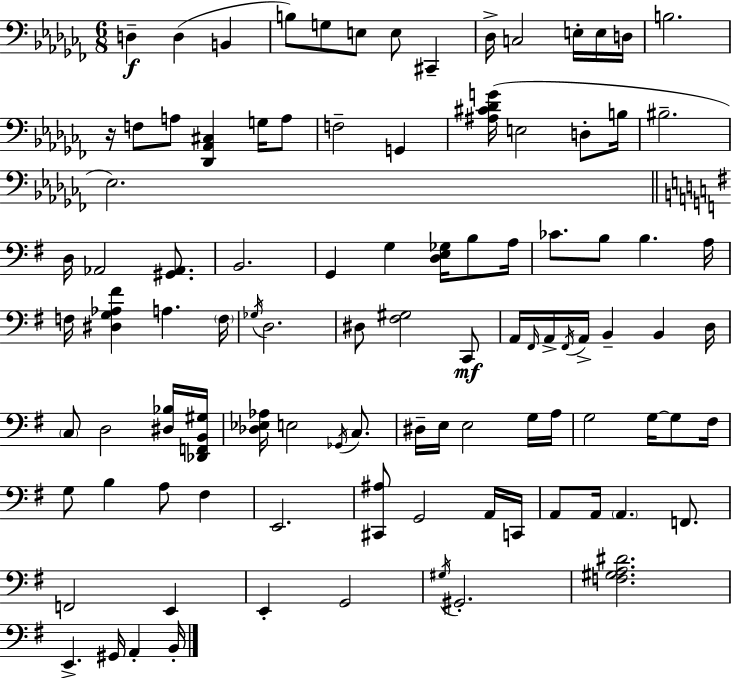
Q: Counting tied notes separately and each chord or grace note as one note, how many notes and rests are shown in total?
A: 99